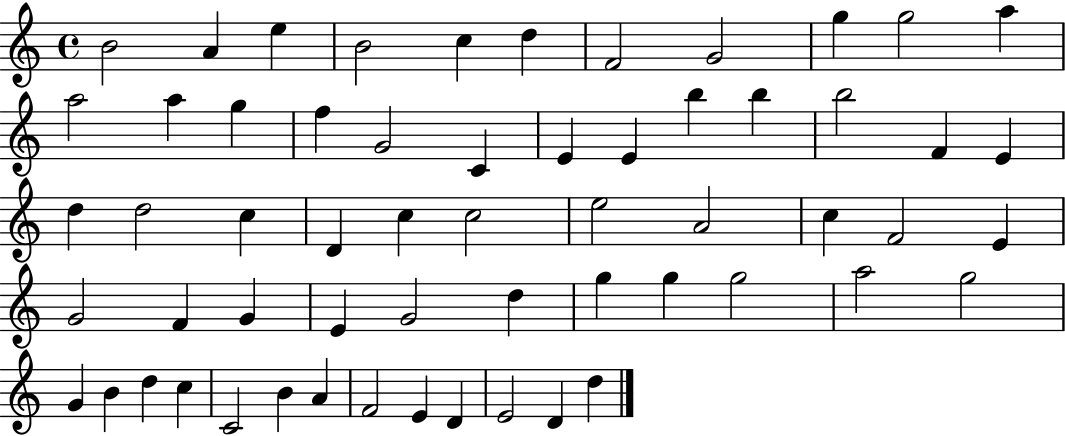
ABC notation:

X:1
T:
M:C
L:1/8
K:C
B4 A2 e2 | B4 c2 d2 | F4 G4 | g2 g4 a2 |
a4 a2 g2 | f2 G4 C2 | E2 E2 b2 b2 | b4 F2 E2 |
d2 d4 c2 | D2 c2 c4 | e4 A4 | c2 F4 E2 |
G4 F2 G2 | E2 G4 d2 | g2 g2 g4 | a4 g4 |
G2 B2 d2 c2 | C4 B2 A2 | F4 E2 D2 | E4 D2 d2 |]